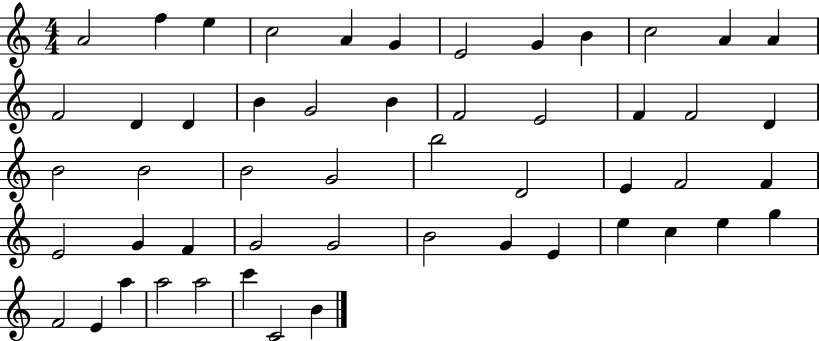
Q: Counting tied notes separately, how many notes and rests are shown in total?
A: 52